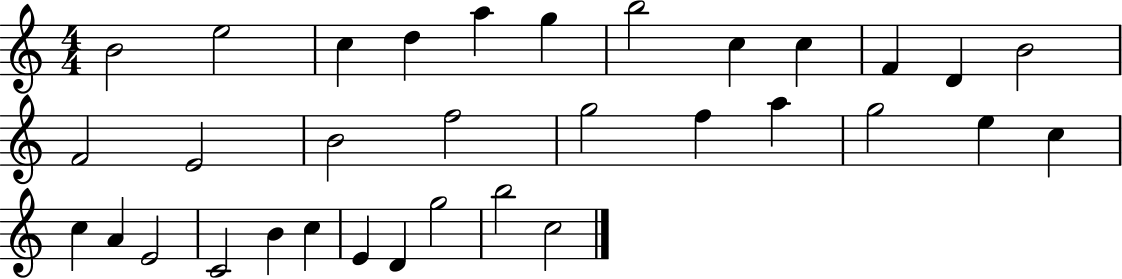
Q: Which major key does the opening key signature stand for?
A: C major